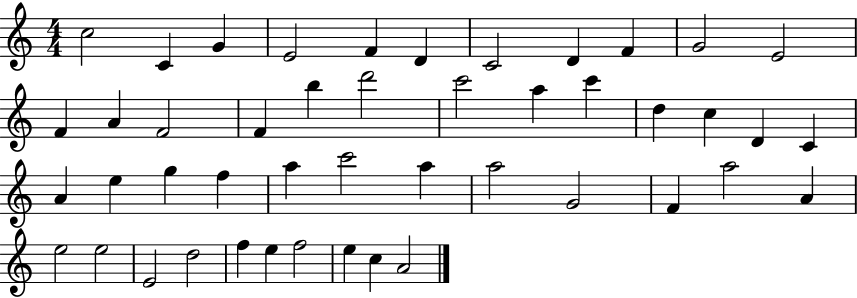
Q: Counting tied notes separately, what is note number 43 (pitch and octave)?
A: F5